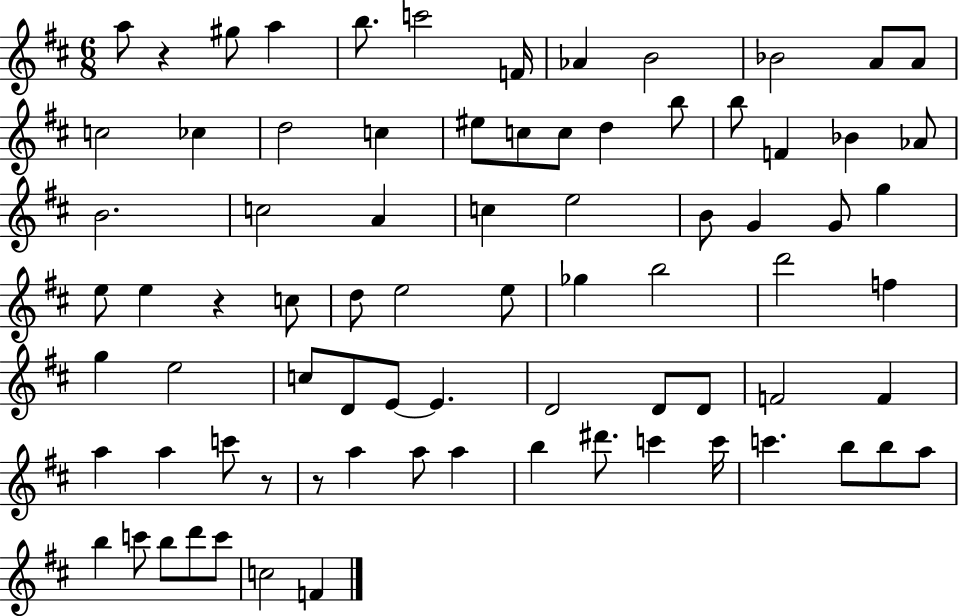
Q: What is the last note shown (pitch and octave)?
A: F4